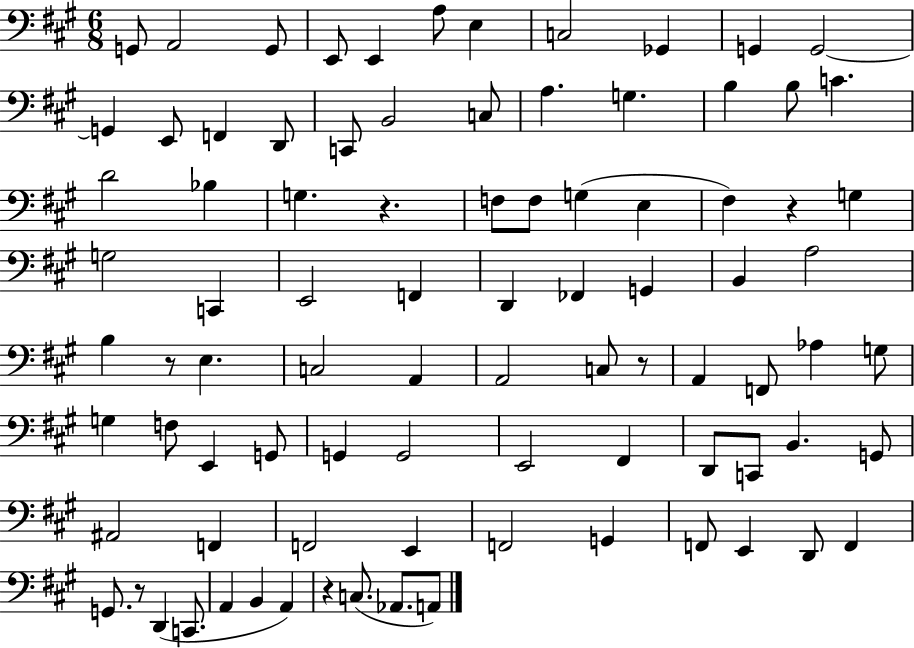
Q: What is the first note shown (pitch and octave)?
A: G2